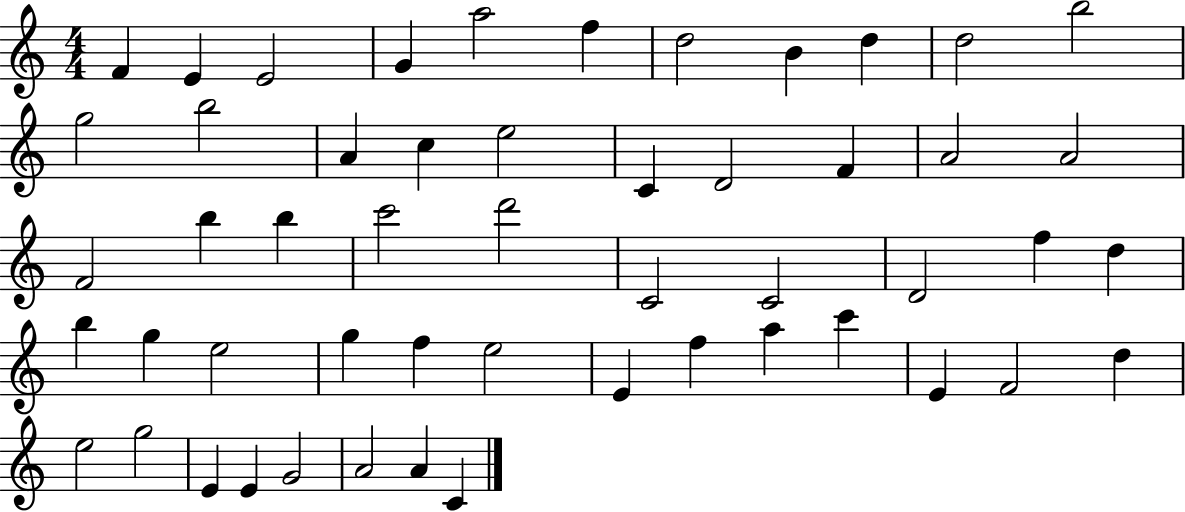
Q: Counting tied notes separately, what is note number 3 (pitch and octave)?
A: E4